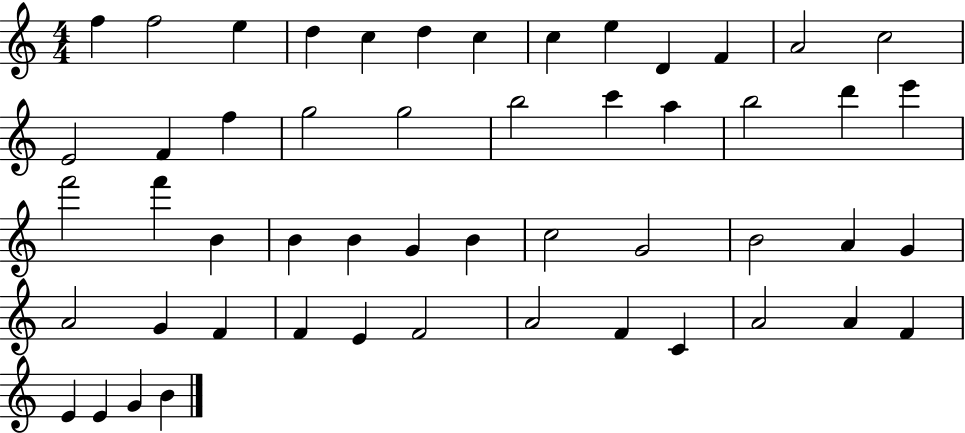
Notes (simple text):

F5/q F5/h E5/q D5/q C5/q D5/q C5/q C5/q E5/q D4/q F4/q A4/h C5/h E4/h F4/q F5/q G5/h G5/h B5/h C6/q A5/q B5/h D6/q E6/q F6/h F6/q B4/q B4/q B4/q G4/q B4/q C5/h G4/h B4/h A4/q G4/q A4/h G4/q F4/q F4/q E4/q F4/h A4/h F4/q C4/q A4/h A4/q F4/q E4/q E4/q G4/q B4/q